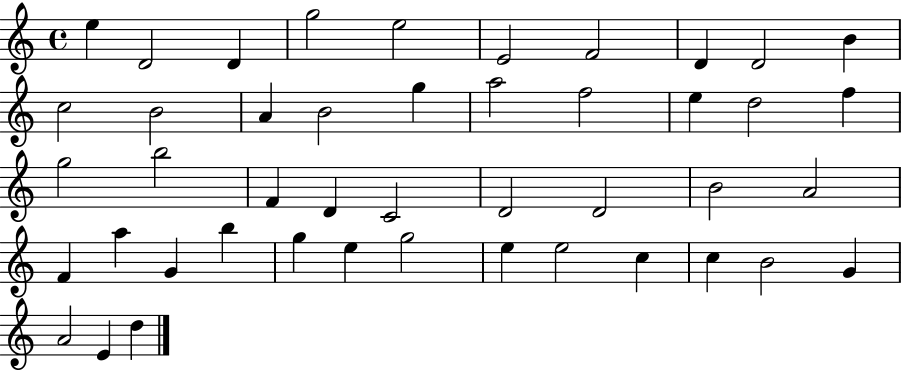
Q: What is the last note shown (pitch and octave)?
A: D5